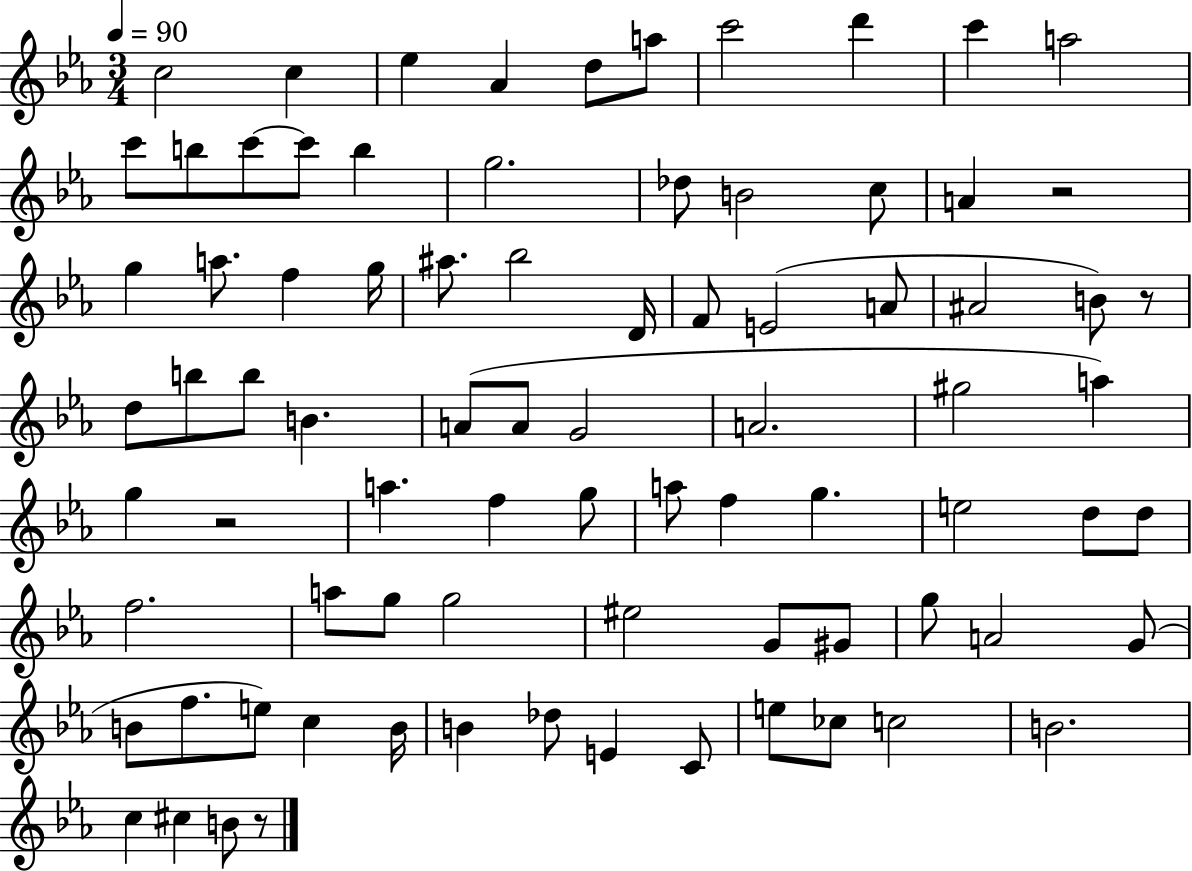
C5/h C5/q Eb5/q Ab4/q D5/e A5/e C6/h D6/q C6/q A5/h C6/e B5/e C6/e C6/e B5/q G5/h. Db5/e B4/h C5/e A4/q R/h G5/q A5/e. F5/q G5/s A#5/e. Bb5/h D4/s F4/e E4/h A4/e A#4/h B4/e R/e D5/e B5/e B5/e B4/q. A4/e A4/e G4/h A4/h. G#5/h A5/q G5/q R/h A5/q. F5/q G5/e A5/e F5/q G5/q. E5/h D5/e D5/e F5/h. A5/e G5/e G5/h E#5/h G4/e G#4/e G5/e A4/h G4/e B4/e F5/e. E5/e C5/q B4/s B4/q Db5/e E4/q C4/e E5/e Cb5/e C5/h B4/h. C5/q C#5/q B4/e R/e